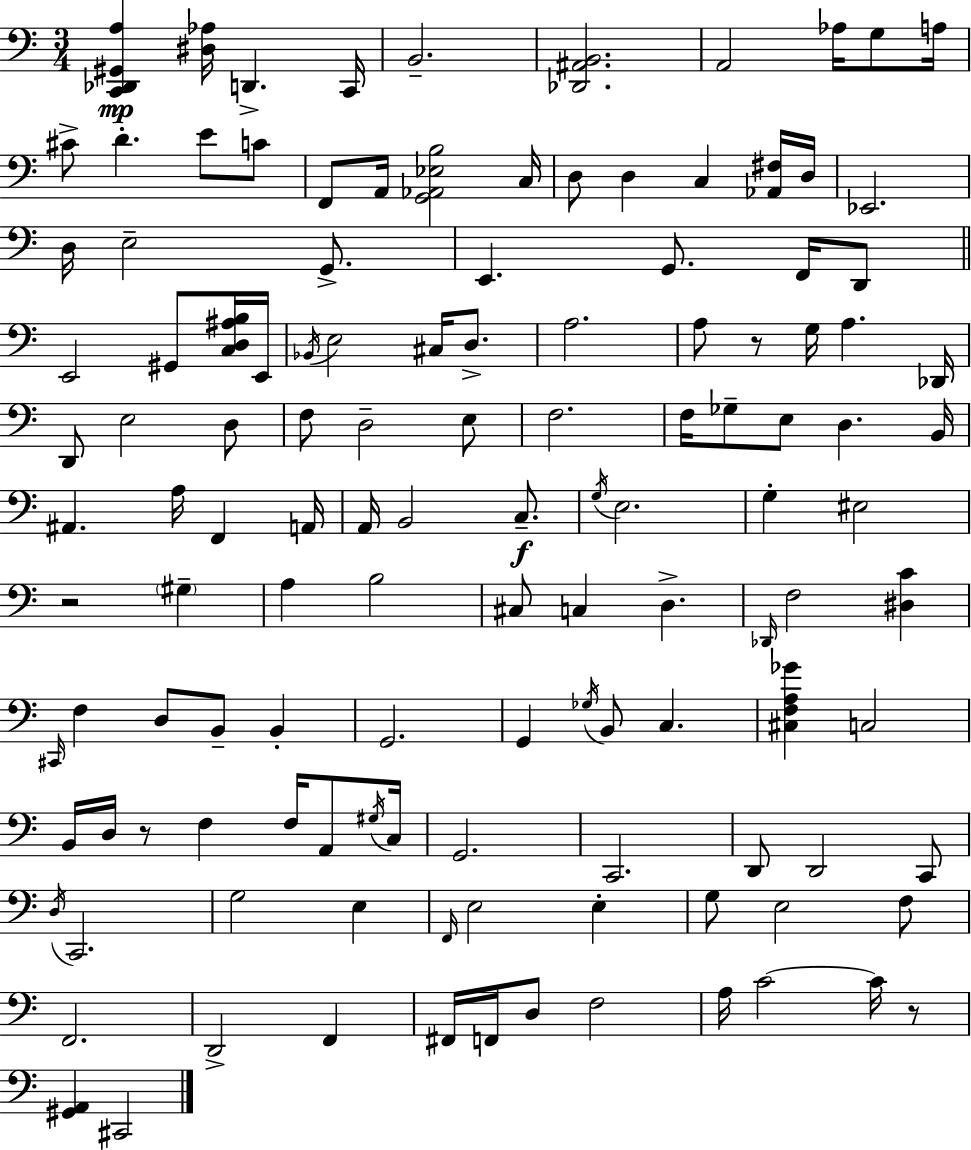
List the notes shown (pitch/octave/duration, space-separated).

[C2,Db2,G#2,A3]/q [D#3,Ab3]/s D2/q. C2/s B2/h. [Db2,A#2,B2]/h. A2/h Ab3/s G3/e A3/s C#4/e D4/q. E4/e C4/e F2/e A2/s [G2,Ab2,Eb3,B3]/h C3/s D3/e D3/q C3/q [Ab2,F#3]/s D3/s Eb2/h. D3/s E3/h G2/e. E2/q. G2/e. F2/s D2/e E2/h G#2/e [C3,D3,A#3,B3]/s E2/s {Bb2/s} E3/h C#3/s D3/e. A3/h. A3/e R/e G3/s A3/q. Db2/s D2/e E3/h D3/e F3/e D3/h E3/e F3/h. F3/s Gb3/e E3/e D3/q. B2/s A#2/q. A3/s F2/q A2/s A2/s B2/h C3/e. {G3/s} E3/h. G3/q E#3/h R/h G#3/q A3/q B3/h C#3/e C3/q D3/q. {Db2/s} F3/h [D#3,C4]/q {C#2/s} F3/q D3/e B2/e B2/q G2/h. G2/q {Gb3/s} B2/e C3/q. [C#3,F3,A3,Gb4]/q C3/h B2/s D3/s R/e F3/q F3/s A2/e {G#3/s} C3/s G2/h. C2/h. D2/e D2/h C2/e {D3/s} C2/h. G3/h E3/q {F2/s} E3/h E3/q G3/e E3/h F3/e F2/h. D2/h F2/q F#2/s F2/s D3/e F3/h A3/s C4/h C4/s R/e [G#2,A2]/q C#2/h